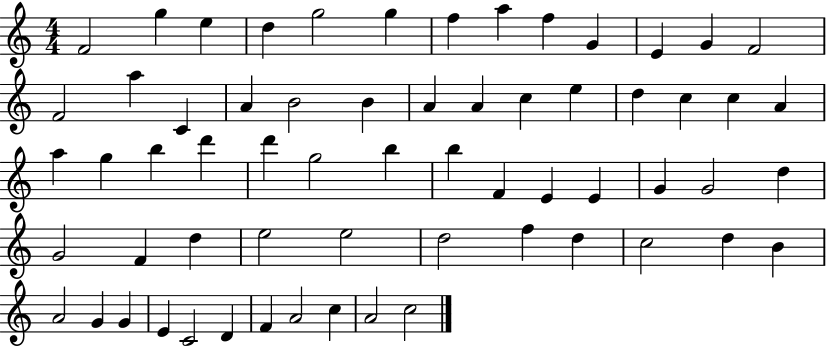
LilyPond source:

{
  \clef treble
  \numericTimeSignature
  \time 4/4
  \key c \major
  f'2 g''4 e''4 | d''4 g''2 g''4 | f''4 a''4 f''4 g'4 | e'4 g'4 f'2 | \break f'2 a''4 c'4 | a'4 b'2 b'4 | a'4 a'4 c''4 e''4 | d''4 c''4 c''4 a'4 | \break a''4 g''4 b''4 d'''4 | d'''4 g''2 b''4 | b''4 f'4 e'4 e'4 | g'4 g'2 d''4 | \break g'2 f'4 d''4 | e''2 e''2 | d''2 f''4 d''4 | c''2 d''4 b'4 | \break a'2 g'4 g'4 | e'4 c'2 d'4 | f'4 a'2 c''4 | a'2 c''2 | \break \bar "|."
}